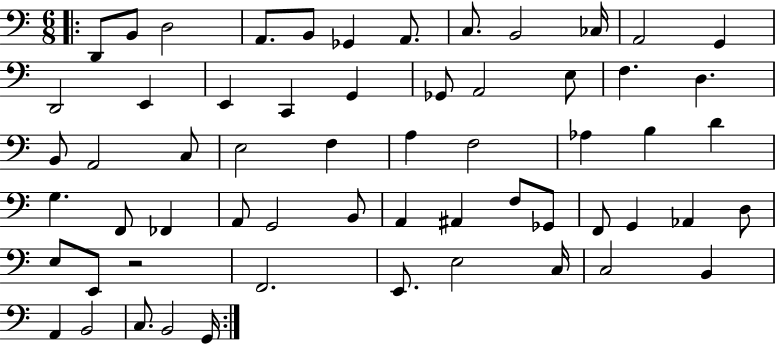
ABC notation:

X:1
T:
M:6/8
L:1/8
K:C clef=bass
|: D,, B,, D,4 | A,,3/2 B,, _G,,2 A,,3/2 | C,3/2 B,,4 _C,/2 | A,,4 G,,2 |
D,,4 E,,2 | E,,2 C,,2 G,,2 | _G,, A,,4 E, | F,3 D,3 |
B,, A,,4 C, | E,4 F,2 | A,2 F,4 | _A,2 B,2 D2 |
G,3 F,, _F,,2 | A,, G,,4 B,, | A,,2 ^A,,2 F, _G,, | F,, G,,2 _A,,2 D, |
E, E,, z4 | F,,6 | E,,3/2 E,4 C,/2 | C,4 B,,2 |
A,,2 B,,4 | C,3/2 B,,4 G,,/2 :|